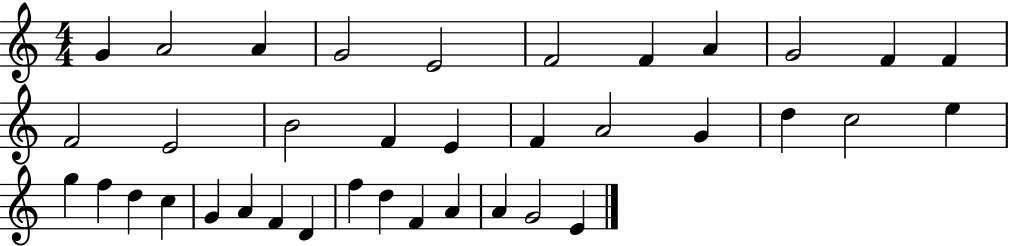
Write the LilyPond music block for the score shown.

{
  \clef treble
  \numericTimeSignature
  \time 4/4
  \key c \major
  g'4 a'2 a'4 | g'2 e'2 | f'2 f'4 a'4 | g'2 f'4 f'4 | \break f'2 e'2 | b'2 f'4 e'4 | f'4 a'2 g'4 | d''4 c''2 e''4 | \break g''4 f''4 d''4 c''4 | g'4 a'4 f'4 d'4 | f''4 d''4 f'4 a'4 | a'4 g'2 e'4 | \break \bar "|."
}